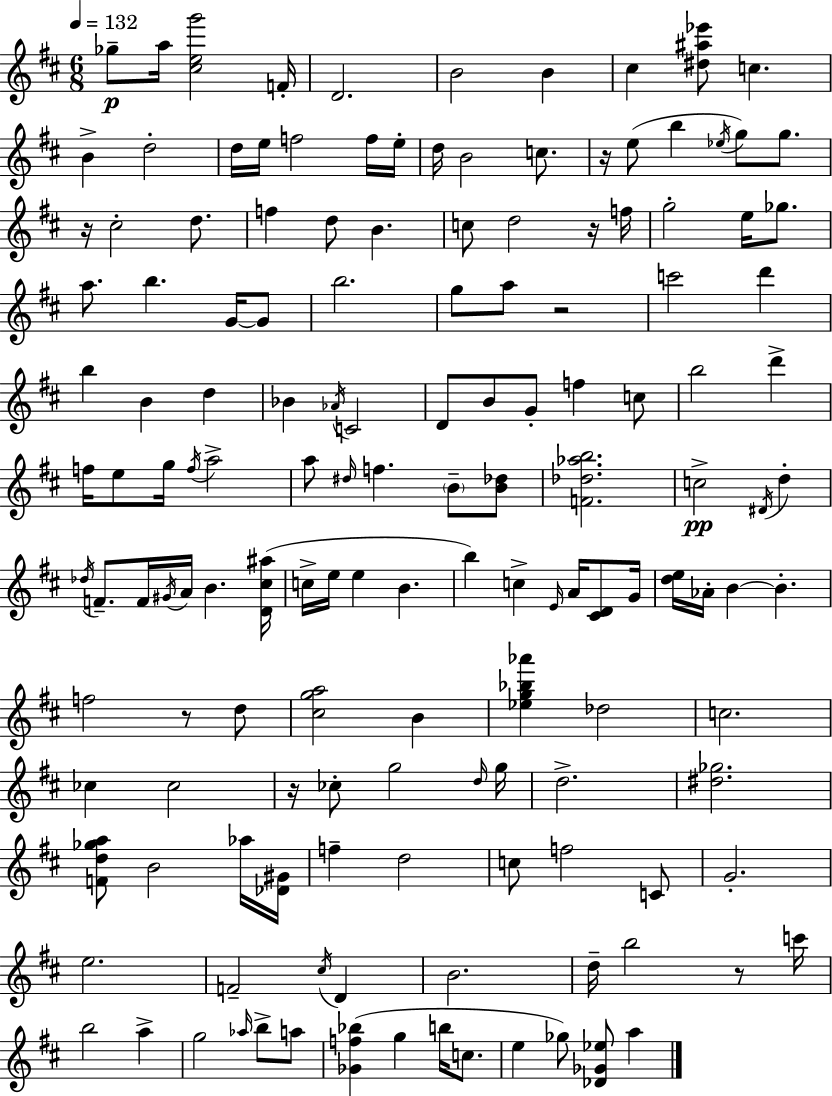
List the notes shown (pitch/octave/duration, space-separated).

Gb5/e A5/s [C#5,E5,G6]/h F4/s D4/h. B4/h B4/q C#5/q [D#5,A#5,Eb6]/e C5/q. B4/q D5/h D5/s E5/s F5/h F5/s E5/s D5/s B4/h C5/e. R/s E5/e B5/q {Eb5/s} G5/e G5/e. R/s C#5/h D5/e. F5/q D5/e B4/q. C5/e D5/h R/s F5/s G5/h E5/s Gb5/e. A5/e. B5/q. G4/s G4/e B5/h. G5/e A5/e R/h C6/h D6/q B5/q B4/q D5/q Bb4/q {Ab4/s} C4/h D4/e B4/e G4/e F5/q C5/e B5/h D6/q F5/s E5/e G5/s {F5/s} A5/h A5/e {D#5/s} F5/q. B4/e [B4,Db5]/e [F4,Db5,Ab5,B5]/h. C5/h {D#4/s} D5/q {Db5/s} F4/e. F4/s {G#4/s} A4/s B4/q. [D4,C#5,A#5]/s C5/s E5/s E5/q B4/q. B5/q C5/q {E4/s} A4/s [C#4,D4]/e G4/s [D5,E5]/s Ab4/s B4/q B4/q. F5/h R/e D5/e [C#5,G5,A5]/h B4/q [Eb5,G5,Bb5,Ab6]/q Db5/h C5/h. Cb5/q Cb5/h R/s Cb5/e G5/h {D5/s} G5/s D5/h. [D#5,Gb5]/h. [F4,D5,Gb5,A5]/e B4/h Ab5/s [Db4,G#4]/s F5/q D5/h C5/e F5/h C4/e G4/h. E5/h. F4/h {C#5/s} D4/q B4/h. D5/s B5/h R/e C6/s B5/h A5/q G5/h {Ab5/s} B5/e A5/e [Gb4,F5,Bb5]/q G5/q B5/s C5/e. E5/q Gb5/e [Db4,Gb4,Eb5]/e A5/q